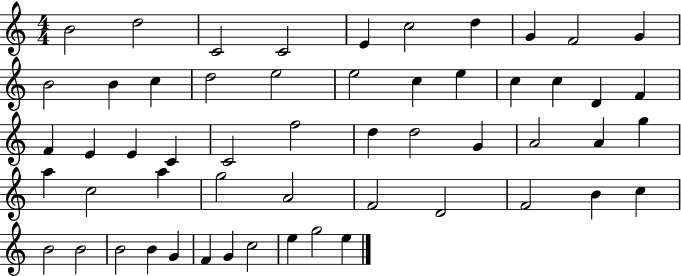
{
  \clef treble
  \numericTimeSignature
  \time 4/4
  \key c \major
  b'2 d''2 | c'2 c'2 | e'4 c''2 d''4 | g'4 f'2 g'4 | \break b'2 b'4 c''4 | d''2 e''2 | e''2 c''4 e''4 | c''4 c''4 d'4 f'4 | \break f'4 e'4 e'4 c'4 | c'2 f''2 | d''4 d''2 g'4 | a'2 a'4 g''4 | \break a''4 c''2 a''4 | g''2 a'2 | f'2 d'2 | f'2 b'4 c''4 | \break b'2 b'2 | b'2 b'4 g'4 | f'4 g'4 c''2 | e''4 g''2 e''4 | \break \bar "|."
}